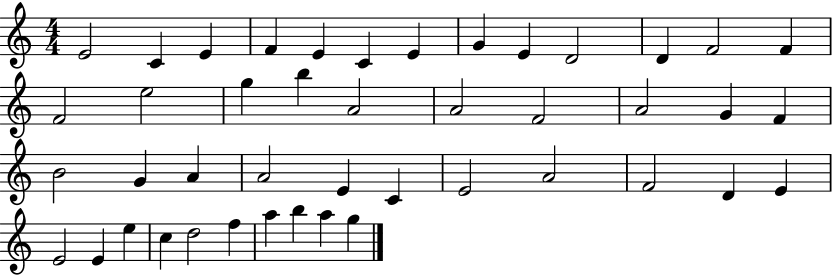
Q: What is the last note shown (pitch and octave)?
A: G5